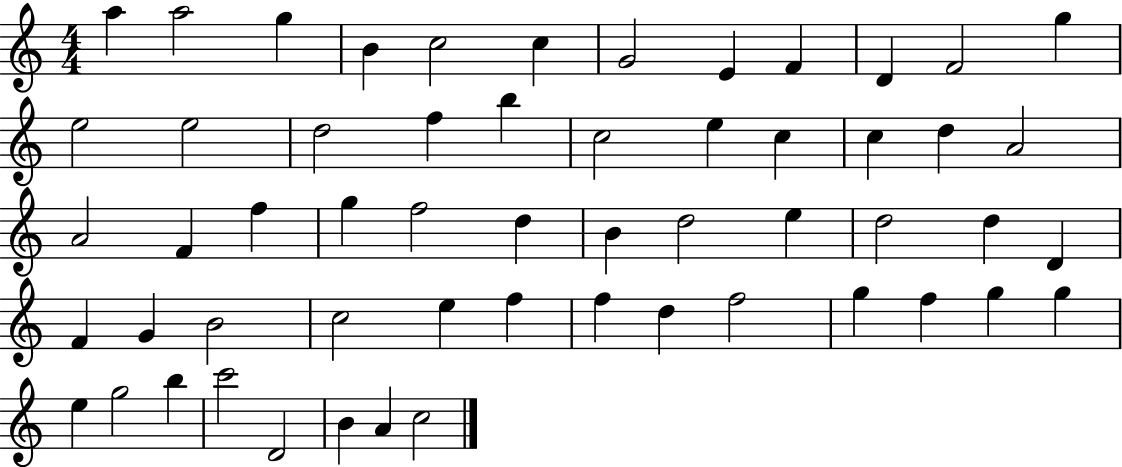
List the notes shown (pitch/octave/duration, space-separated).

A5/q A5/h G5/q B4/q C5/h C5/q G4/h E4/q F4/q D4/q F4/h G5/q E5/h E5/h D5/h F5/q B5/q C5/h E5/q C5/q C5/q D5/q A4/h A4/h F4/q F5/q G5/q F5/h D5/q B4/q D5/h E5/q D5/h D5/q D4/q F4/q G4/q B4/h C5/h E5/q F5/q F5/q D5/q F5/h G5/q F5/q G5/q G5/q E5/q G5/h B5/q C6/h D4/h B4/q A4/q C5/h